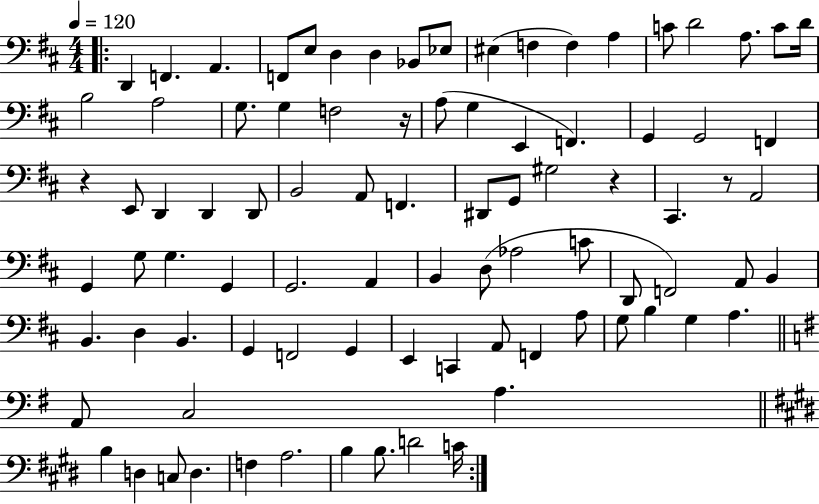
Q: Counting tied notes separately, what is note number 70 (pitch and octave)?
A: G3